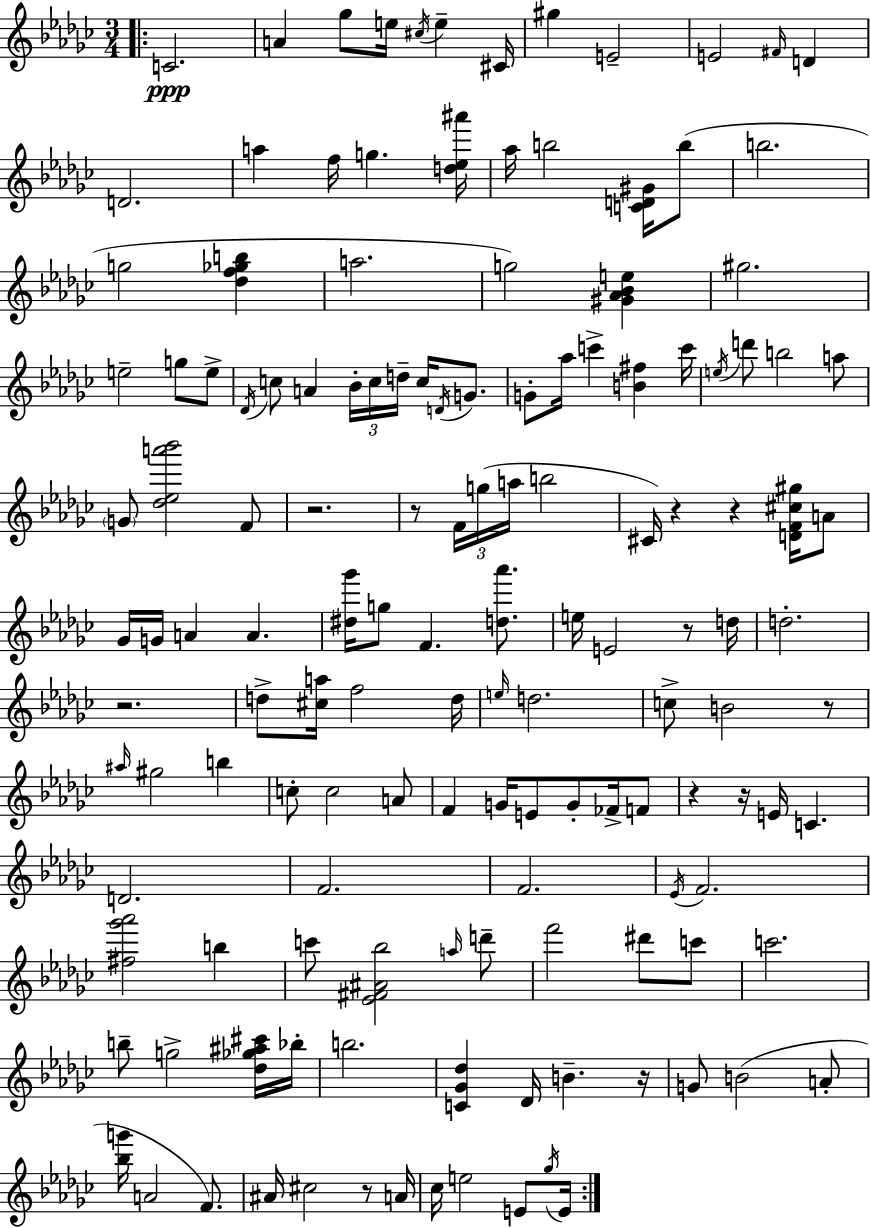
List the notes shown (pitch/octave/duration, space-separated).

C4/h. A4/q Gb5/e E5/s {C#5/s} E5/q C#4/s G#5/q E4/h E4/h {F#4/s} D4/q D4/h. A5/q F5/s G5/q. [D5,Eb5,A#6]/s Ab5/s B5/h [C4,D4,G#4]/s B5/e B5/h. G5/h [Db5,F5,Gb5,B5]/q A5/h. G5/h [G#4,Ab4,Bb4,E5]/q G#5/h. E5/h G5/e E5/e {Db4/s} C5/e A4/q 3(Bb4/s C5/s D5/s) C5/s {D4/s} G4/e. G4/e Ab5/s C6/q [B4,F#5]/q C6/s {E5/s} D6/e B5/h A5/e G4/e [Db5,Eb5,A6,Bb6]/h F4/e R/h. R/e 3(F4/s G5/s A5/s) B5/h C#4/s R/q R/q [D4,F4,C#5,G#5]/s A4/e Gb4/s G4/s A4/q A4/q. [D#5,Gb6]/s G5/e F4/q. [D5,Ab6]/e. E5/s E4/h R/e D5/s D5/h. R/h. D5/e [C#5,A5]/s F5/h D5/s {E5/s} D5/h. C5/e B4/h R/e {A#5/s} G#5/h B5/q C5/e C5/h A4/e F4/q G4/s E4/e G4/e Fb4/s F4/e R/q R/s E4/s C4/q. D4/h. F4/h. F4/h. {Eb4/s} F4/h. [F#5,Gb6,Ab6]/h B5/q C6/e [Eb4,F#4,A#4,Bb5]/h {A5/s} D6/e F6/h D#6/e C6/e C6/h. B5/e G5/h [Db5,Gb5,A#5,C#6]/s Bb5/s B5/h. [C4,Gb4,Db5]/q Db4/s B4/q. R/s G4/e B4/h A4/e [Bb5,G6]/s A4/h F4/e. A#4/s C#5/h R/e A4/s Cb5/s E5/h E4/e {Gb5/s} E4/s